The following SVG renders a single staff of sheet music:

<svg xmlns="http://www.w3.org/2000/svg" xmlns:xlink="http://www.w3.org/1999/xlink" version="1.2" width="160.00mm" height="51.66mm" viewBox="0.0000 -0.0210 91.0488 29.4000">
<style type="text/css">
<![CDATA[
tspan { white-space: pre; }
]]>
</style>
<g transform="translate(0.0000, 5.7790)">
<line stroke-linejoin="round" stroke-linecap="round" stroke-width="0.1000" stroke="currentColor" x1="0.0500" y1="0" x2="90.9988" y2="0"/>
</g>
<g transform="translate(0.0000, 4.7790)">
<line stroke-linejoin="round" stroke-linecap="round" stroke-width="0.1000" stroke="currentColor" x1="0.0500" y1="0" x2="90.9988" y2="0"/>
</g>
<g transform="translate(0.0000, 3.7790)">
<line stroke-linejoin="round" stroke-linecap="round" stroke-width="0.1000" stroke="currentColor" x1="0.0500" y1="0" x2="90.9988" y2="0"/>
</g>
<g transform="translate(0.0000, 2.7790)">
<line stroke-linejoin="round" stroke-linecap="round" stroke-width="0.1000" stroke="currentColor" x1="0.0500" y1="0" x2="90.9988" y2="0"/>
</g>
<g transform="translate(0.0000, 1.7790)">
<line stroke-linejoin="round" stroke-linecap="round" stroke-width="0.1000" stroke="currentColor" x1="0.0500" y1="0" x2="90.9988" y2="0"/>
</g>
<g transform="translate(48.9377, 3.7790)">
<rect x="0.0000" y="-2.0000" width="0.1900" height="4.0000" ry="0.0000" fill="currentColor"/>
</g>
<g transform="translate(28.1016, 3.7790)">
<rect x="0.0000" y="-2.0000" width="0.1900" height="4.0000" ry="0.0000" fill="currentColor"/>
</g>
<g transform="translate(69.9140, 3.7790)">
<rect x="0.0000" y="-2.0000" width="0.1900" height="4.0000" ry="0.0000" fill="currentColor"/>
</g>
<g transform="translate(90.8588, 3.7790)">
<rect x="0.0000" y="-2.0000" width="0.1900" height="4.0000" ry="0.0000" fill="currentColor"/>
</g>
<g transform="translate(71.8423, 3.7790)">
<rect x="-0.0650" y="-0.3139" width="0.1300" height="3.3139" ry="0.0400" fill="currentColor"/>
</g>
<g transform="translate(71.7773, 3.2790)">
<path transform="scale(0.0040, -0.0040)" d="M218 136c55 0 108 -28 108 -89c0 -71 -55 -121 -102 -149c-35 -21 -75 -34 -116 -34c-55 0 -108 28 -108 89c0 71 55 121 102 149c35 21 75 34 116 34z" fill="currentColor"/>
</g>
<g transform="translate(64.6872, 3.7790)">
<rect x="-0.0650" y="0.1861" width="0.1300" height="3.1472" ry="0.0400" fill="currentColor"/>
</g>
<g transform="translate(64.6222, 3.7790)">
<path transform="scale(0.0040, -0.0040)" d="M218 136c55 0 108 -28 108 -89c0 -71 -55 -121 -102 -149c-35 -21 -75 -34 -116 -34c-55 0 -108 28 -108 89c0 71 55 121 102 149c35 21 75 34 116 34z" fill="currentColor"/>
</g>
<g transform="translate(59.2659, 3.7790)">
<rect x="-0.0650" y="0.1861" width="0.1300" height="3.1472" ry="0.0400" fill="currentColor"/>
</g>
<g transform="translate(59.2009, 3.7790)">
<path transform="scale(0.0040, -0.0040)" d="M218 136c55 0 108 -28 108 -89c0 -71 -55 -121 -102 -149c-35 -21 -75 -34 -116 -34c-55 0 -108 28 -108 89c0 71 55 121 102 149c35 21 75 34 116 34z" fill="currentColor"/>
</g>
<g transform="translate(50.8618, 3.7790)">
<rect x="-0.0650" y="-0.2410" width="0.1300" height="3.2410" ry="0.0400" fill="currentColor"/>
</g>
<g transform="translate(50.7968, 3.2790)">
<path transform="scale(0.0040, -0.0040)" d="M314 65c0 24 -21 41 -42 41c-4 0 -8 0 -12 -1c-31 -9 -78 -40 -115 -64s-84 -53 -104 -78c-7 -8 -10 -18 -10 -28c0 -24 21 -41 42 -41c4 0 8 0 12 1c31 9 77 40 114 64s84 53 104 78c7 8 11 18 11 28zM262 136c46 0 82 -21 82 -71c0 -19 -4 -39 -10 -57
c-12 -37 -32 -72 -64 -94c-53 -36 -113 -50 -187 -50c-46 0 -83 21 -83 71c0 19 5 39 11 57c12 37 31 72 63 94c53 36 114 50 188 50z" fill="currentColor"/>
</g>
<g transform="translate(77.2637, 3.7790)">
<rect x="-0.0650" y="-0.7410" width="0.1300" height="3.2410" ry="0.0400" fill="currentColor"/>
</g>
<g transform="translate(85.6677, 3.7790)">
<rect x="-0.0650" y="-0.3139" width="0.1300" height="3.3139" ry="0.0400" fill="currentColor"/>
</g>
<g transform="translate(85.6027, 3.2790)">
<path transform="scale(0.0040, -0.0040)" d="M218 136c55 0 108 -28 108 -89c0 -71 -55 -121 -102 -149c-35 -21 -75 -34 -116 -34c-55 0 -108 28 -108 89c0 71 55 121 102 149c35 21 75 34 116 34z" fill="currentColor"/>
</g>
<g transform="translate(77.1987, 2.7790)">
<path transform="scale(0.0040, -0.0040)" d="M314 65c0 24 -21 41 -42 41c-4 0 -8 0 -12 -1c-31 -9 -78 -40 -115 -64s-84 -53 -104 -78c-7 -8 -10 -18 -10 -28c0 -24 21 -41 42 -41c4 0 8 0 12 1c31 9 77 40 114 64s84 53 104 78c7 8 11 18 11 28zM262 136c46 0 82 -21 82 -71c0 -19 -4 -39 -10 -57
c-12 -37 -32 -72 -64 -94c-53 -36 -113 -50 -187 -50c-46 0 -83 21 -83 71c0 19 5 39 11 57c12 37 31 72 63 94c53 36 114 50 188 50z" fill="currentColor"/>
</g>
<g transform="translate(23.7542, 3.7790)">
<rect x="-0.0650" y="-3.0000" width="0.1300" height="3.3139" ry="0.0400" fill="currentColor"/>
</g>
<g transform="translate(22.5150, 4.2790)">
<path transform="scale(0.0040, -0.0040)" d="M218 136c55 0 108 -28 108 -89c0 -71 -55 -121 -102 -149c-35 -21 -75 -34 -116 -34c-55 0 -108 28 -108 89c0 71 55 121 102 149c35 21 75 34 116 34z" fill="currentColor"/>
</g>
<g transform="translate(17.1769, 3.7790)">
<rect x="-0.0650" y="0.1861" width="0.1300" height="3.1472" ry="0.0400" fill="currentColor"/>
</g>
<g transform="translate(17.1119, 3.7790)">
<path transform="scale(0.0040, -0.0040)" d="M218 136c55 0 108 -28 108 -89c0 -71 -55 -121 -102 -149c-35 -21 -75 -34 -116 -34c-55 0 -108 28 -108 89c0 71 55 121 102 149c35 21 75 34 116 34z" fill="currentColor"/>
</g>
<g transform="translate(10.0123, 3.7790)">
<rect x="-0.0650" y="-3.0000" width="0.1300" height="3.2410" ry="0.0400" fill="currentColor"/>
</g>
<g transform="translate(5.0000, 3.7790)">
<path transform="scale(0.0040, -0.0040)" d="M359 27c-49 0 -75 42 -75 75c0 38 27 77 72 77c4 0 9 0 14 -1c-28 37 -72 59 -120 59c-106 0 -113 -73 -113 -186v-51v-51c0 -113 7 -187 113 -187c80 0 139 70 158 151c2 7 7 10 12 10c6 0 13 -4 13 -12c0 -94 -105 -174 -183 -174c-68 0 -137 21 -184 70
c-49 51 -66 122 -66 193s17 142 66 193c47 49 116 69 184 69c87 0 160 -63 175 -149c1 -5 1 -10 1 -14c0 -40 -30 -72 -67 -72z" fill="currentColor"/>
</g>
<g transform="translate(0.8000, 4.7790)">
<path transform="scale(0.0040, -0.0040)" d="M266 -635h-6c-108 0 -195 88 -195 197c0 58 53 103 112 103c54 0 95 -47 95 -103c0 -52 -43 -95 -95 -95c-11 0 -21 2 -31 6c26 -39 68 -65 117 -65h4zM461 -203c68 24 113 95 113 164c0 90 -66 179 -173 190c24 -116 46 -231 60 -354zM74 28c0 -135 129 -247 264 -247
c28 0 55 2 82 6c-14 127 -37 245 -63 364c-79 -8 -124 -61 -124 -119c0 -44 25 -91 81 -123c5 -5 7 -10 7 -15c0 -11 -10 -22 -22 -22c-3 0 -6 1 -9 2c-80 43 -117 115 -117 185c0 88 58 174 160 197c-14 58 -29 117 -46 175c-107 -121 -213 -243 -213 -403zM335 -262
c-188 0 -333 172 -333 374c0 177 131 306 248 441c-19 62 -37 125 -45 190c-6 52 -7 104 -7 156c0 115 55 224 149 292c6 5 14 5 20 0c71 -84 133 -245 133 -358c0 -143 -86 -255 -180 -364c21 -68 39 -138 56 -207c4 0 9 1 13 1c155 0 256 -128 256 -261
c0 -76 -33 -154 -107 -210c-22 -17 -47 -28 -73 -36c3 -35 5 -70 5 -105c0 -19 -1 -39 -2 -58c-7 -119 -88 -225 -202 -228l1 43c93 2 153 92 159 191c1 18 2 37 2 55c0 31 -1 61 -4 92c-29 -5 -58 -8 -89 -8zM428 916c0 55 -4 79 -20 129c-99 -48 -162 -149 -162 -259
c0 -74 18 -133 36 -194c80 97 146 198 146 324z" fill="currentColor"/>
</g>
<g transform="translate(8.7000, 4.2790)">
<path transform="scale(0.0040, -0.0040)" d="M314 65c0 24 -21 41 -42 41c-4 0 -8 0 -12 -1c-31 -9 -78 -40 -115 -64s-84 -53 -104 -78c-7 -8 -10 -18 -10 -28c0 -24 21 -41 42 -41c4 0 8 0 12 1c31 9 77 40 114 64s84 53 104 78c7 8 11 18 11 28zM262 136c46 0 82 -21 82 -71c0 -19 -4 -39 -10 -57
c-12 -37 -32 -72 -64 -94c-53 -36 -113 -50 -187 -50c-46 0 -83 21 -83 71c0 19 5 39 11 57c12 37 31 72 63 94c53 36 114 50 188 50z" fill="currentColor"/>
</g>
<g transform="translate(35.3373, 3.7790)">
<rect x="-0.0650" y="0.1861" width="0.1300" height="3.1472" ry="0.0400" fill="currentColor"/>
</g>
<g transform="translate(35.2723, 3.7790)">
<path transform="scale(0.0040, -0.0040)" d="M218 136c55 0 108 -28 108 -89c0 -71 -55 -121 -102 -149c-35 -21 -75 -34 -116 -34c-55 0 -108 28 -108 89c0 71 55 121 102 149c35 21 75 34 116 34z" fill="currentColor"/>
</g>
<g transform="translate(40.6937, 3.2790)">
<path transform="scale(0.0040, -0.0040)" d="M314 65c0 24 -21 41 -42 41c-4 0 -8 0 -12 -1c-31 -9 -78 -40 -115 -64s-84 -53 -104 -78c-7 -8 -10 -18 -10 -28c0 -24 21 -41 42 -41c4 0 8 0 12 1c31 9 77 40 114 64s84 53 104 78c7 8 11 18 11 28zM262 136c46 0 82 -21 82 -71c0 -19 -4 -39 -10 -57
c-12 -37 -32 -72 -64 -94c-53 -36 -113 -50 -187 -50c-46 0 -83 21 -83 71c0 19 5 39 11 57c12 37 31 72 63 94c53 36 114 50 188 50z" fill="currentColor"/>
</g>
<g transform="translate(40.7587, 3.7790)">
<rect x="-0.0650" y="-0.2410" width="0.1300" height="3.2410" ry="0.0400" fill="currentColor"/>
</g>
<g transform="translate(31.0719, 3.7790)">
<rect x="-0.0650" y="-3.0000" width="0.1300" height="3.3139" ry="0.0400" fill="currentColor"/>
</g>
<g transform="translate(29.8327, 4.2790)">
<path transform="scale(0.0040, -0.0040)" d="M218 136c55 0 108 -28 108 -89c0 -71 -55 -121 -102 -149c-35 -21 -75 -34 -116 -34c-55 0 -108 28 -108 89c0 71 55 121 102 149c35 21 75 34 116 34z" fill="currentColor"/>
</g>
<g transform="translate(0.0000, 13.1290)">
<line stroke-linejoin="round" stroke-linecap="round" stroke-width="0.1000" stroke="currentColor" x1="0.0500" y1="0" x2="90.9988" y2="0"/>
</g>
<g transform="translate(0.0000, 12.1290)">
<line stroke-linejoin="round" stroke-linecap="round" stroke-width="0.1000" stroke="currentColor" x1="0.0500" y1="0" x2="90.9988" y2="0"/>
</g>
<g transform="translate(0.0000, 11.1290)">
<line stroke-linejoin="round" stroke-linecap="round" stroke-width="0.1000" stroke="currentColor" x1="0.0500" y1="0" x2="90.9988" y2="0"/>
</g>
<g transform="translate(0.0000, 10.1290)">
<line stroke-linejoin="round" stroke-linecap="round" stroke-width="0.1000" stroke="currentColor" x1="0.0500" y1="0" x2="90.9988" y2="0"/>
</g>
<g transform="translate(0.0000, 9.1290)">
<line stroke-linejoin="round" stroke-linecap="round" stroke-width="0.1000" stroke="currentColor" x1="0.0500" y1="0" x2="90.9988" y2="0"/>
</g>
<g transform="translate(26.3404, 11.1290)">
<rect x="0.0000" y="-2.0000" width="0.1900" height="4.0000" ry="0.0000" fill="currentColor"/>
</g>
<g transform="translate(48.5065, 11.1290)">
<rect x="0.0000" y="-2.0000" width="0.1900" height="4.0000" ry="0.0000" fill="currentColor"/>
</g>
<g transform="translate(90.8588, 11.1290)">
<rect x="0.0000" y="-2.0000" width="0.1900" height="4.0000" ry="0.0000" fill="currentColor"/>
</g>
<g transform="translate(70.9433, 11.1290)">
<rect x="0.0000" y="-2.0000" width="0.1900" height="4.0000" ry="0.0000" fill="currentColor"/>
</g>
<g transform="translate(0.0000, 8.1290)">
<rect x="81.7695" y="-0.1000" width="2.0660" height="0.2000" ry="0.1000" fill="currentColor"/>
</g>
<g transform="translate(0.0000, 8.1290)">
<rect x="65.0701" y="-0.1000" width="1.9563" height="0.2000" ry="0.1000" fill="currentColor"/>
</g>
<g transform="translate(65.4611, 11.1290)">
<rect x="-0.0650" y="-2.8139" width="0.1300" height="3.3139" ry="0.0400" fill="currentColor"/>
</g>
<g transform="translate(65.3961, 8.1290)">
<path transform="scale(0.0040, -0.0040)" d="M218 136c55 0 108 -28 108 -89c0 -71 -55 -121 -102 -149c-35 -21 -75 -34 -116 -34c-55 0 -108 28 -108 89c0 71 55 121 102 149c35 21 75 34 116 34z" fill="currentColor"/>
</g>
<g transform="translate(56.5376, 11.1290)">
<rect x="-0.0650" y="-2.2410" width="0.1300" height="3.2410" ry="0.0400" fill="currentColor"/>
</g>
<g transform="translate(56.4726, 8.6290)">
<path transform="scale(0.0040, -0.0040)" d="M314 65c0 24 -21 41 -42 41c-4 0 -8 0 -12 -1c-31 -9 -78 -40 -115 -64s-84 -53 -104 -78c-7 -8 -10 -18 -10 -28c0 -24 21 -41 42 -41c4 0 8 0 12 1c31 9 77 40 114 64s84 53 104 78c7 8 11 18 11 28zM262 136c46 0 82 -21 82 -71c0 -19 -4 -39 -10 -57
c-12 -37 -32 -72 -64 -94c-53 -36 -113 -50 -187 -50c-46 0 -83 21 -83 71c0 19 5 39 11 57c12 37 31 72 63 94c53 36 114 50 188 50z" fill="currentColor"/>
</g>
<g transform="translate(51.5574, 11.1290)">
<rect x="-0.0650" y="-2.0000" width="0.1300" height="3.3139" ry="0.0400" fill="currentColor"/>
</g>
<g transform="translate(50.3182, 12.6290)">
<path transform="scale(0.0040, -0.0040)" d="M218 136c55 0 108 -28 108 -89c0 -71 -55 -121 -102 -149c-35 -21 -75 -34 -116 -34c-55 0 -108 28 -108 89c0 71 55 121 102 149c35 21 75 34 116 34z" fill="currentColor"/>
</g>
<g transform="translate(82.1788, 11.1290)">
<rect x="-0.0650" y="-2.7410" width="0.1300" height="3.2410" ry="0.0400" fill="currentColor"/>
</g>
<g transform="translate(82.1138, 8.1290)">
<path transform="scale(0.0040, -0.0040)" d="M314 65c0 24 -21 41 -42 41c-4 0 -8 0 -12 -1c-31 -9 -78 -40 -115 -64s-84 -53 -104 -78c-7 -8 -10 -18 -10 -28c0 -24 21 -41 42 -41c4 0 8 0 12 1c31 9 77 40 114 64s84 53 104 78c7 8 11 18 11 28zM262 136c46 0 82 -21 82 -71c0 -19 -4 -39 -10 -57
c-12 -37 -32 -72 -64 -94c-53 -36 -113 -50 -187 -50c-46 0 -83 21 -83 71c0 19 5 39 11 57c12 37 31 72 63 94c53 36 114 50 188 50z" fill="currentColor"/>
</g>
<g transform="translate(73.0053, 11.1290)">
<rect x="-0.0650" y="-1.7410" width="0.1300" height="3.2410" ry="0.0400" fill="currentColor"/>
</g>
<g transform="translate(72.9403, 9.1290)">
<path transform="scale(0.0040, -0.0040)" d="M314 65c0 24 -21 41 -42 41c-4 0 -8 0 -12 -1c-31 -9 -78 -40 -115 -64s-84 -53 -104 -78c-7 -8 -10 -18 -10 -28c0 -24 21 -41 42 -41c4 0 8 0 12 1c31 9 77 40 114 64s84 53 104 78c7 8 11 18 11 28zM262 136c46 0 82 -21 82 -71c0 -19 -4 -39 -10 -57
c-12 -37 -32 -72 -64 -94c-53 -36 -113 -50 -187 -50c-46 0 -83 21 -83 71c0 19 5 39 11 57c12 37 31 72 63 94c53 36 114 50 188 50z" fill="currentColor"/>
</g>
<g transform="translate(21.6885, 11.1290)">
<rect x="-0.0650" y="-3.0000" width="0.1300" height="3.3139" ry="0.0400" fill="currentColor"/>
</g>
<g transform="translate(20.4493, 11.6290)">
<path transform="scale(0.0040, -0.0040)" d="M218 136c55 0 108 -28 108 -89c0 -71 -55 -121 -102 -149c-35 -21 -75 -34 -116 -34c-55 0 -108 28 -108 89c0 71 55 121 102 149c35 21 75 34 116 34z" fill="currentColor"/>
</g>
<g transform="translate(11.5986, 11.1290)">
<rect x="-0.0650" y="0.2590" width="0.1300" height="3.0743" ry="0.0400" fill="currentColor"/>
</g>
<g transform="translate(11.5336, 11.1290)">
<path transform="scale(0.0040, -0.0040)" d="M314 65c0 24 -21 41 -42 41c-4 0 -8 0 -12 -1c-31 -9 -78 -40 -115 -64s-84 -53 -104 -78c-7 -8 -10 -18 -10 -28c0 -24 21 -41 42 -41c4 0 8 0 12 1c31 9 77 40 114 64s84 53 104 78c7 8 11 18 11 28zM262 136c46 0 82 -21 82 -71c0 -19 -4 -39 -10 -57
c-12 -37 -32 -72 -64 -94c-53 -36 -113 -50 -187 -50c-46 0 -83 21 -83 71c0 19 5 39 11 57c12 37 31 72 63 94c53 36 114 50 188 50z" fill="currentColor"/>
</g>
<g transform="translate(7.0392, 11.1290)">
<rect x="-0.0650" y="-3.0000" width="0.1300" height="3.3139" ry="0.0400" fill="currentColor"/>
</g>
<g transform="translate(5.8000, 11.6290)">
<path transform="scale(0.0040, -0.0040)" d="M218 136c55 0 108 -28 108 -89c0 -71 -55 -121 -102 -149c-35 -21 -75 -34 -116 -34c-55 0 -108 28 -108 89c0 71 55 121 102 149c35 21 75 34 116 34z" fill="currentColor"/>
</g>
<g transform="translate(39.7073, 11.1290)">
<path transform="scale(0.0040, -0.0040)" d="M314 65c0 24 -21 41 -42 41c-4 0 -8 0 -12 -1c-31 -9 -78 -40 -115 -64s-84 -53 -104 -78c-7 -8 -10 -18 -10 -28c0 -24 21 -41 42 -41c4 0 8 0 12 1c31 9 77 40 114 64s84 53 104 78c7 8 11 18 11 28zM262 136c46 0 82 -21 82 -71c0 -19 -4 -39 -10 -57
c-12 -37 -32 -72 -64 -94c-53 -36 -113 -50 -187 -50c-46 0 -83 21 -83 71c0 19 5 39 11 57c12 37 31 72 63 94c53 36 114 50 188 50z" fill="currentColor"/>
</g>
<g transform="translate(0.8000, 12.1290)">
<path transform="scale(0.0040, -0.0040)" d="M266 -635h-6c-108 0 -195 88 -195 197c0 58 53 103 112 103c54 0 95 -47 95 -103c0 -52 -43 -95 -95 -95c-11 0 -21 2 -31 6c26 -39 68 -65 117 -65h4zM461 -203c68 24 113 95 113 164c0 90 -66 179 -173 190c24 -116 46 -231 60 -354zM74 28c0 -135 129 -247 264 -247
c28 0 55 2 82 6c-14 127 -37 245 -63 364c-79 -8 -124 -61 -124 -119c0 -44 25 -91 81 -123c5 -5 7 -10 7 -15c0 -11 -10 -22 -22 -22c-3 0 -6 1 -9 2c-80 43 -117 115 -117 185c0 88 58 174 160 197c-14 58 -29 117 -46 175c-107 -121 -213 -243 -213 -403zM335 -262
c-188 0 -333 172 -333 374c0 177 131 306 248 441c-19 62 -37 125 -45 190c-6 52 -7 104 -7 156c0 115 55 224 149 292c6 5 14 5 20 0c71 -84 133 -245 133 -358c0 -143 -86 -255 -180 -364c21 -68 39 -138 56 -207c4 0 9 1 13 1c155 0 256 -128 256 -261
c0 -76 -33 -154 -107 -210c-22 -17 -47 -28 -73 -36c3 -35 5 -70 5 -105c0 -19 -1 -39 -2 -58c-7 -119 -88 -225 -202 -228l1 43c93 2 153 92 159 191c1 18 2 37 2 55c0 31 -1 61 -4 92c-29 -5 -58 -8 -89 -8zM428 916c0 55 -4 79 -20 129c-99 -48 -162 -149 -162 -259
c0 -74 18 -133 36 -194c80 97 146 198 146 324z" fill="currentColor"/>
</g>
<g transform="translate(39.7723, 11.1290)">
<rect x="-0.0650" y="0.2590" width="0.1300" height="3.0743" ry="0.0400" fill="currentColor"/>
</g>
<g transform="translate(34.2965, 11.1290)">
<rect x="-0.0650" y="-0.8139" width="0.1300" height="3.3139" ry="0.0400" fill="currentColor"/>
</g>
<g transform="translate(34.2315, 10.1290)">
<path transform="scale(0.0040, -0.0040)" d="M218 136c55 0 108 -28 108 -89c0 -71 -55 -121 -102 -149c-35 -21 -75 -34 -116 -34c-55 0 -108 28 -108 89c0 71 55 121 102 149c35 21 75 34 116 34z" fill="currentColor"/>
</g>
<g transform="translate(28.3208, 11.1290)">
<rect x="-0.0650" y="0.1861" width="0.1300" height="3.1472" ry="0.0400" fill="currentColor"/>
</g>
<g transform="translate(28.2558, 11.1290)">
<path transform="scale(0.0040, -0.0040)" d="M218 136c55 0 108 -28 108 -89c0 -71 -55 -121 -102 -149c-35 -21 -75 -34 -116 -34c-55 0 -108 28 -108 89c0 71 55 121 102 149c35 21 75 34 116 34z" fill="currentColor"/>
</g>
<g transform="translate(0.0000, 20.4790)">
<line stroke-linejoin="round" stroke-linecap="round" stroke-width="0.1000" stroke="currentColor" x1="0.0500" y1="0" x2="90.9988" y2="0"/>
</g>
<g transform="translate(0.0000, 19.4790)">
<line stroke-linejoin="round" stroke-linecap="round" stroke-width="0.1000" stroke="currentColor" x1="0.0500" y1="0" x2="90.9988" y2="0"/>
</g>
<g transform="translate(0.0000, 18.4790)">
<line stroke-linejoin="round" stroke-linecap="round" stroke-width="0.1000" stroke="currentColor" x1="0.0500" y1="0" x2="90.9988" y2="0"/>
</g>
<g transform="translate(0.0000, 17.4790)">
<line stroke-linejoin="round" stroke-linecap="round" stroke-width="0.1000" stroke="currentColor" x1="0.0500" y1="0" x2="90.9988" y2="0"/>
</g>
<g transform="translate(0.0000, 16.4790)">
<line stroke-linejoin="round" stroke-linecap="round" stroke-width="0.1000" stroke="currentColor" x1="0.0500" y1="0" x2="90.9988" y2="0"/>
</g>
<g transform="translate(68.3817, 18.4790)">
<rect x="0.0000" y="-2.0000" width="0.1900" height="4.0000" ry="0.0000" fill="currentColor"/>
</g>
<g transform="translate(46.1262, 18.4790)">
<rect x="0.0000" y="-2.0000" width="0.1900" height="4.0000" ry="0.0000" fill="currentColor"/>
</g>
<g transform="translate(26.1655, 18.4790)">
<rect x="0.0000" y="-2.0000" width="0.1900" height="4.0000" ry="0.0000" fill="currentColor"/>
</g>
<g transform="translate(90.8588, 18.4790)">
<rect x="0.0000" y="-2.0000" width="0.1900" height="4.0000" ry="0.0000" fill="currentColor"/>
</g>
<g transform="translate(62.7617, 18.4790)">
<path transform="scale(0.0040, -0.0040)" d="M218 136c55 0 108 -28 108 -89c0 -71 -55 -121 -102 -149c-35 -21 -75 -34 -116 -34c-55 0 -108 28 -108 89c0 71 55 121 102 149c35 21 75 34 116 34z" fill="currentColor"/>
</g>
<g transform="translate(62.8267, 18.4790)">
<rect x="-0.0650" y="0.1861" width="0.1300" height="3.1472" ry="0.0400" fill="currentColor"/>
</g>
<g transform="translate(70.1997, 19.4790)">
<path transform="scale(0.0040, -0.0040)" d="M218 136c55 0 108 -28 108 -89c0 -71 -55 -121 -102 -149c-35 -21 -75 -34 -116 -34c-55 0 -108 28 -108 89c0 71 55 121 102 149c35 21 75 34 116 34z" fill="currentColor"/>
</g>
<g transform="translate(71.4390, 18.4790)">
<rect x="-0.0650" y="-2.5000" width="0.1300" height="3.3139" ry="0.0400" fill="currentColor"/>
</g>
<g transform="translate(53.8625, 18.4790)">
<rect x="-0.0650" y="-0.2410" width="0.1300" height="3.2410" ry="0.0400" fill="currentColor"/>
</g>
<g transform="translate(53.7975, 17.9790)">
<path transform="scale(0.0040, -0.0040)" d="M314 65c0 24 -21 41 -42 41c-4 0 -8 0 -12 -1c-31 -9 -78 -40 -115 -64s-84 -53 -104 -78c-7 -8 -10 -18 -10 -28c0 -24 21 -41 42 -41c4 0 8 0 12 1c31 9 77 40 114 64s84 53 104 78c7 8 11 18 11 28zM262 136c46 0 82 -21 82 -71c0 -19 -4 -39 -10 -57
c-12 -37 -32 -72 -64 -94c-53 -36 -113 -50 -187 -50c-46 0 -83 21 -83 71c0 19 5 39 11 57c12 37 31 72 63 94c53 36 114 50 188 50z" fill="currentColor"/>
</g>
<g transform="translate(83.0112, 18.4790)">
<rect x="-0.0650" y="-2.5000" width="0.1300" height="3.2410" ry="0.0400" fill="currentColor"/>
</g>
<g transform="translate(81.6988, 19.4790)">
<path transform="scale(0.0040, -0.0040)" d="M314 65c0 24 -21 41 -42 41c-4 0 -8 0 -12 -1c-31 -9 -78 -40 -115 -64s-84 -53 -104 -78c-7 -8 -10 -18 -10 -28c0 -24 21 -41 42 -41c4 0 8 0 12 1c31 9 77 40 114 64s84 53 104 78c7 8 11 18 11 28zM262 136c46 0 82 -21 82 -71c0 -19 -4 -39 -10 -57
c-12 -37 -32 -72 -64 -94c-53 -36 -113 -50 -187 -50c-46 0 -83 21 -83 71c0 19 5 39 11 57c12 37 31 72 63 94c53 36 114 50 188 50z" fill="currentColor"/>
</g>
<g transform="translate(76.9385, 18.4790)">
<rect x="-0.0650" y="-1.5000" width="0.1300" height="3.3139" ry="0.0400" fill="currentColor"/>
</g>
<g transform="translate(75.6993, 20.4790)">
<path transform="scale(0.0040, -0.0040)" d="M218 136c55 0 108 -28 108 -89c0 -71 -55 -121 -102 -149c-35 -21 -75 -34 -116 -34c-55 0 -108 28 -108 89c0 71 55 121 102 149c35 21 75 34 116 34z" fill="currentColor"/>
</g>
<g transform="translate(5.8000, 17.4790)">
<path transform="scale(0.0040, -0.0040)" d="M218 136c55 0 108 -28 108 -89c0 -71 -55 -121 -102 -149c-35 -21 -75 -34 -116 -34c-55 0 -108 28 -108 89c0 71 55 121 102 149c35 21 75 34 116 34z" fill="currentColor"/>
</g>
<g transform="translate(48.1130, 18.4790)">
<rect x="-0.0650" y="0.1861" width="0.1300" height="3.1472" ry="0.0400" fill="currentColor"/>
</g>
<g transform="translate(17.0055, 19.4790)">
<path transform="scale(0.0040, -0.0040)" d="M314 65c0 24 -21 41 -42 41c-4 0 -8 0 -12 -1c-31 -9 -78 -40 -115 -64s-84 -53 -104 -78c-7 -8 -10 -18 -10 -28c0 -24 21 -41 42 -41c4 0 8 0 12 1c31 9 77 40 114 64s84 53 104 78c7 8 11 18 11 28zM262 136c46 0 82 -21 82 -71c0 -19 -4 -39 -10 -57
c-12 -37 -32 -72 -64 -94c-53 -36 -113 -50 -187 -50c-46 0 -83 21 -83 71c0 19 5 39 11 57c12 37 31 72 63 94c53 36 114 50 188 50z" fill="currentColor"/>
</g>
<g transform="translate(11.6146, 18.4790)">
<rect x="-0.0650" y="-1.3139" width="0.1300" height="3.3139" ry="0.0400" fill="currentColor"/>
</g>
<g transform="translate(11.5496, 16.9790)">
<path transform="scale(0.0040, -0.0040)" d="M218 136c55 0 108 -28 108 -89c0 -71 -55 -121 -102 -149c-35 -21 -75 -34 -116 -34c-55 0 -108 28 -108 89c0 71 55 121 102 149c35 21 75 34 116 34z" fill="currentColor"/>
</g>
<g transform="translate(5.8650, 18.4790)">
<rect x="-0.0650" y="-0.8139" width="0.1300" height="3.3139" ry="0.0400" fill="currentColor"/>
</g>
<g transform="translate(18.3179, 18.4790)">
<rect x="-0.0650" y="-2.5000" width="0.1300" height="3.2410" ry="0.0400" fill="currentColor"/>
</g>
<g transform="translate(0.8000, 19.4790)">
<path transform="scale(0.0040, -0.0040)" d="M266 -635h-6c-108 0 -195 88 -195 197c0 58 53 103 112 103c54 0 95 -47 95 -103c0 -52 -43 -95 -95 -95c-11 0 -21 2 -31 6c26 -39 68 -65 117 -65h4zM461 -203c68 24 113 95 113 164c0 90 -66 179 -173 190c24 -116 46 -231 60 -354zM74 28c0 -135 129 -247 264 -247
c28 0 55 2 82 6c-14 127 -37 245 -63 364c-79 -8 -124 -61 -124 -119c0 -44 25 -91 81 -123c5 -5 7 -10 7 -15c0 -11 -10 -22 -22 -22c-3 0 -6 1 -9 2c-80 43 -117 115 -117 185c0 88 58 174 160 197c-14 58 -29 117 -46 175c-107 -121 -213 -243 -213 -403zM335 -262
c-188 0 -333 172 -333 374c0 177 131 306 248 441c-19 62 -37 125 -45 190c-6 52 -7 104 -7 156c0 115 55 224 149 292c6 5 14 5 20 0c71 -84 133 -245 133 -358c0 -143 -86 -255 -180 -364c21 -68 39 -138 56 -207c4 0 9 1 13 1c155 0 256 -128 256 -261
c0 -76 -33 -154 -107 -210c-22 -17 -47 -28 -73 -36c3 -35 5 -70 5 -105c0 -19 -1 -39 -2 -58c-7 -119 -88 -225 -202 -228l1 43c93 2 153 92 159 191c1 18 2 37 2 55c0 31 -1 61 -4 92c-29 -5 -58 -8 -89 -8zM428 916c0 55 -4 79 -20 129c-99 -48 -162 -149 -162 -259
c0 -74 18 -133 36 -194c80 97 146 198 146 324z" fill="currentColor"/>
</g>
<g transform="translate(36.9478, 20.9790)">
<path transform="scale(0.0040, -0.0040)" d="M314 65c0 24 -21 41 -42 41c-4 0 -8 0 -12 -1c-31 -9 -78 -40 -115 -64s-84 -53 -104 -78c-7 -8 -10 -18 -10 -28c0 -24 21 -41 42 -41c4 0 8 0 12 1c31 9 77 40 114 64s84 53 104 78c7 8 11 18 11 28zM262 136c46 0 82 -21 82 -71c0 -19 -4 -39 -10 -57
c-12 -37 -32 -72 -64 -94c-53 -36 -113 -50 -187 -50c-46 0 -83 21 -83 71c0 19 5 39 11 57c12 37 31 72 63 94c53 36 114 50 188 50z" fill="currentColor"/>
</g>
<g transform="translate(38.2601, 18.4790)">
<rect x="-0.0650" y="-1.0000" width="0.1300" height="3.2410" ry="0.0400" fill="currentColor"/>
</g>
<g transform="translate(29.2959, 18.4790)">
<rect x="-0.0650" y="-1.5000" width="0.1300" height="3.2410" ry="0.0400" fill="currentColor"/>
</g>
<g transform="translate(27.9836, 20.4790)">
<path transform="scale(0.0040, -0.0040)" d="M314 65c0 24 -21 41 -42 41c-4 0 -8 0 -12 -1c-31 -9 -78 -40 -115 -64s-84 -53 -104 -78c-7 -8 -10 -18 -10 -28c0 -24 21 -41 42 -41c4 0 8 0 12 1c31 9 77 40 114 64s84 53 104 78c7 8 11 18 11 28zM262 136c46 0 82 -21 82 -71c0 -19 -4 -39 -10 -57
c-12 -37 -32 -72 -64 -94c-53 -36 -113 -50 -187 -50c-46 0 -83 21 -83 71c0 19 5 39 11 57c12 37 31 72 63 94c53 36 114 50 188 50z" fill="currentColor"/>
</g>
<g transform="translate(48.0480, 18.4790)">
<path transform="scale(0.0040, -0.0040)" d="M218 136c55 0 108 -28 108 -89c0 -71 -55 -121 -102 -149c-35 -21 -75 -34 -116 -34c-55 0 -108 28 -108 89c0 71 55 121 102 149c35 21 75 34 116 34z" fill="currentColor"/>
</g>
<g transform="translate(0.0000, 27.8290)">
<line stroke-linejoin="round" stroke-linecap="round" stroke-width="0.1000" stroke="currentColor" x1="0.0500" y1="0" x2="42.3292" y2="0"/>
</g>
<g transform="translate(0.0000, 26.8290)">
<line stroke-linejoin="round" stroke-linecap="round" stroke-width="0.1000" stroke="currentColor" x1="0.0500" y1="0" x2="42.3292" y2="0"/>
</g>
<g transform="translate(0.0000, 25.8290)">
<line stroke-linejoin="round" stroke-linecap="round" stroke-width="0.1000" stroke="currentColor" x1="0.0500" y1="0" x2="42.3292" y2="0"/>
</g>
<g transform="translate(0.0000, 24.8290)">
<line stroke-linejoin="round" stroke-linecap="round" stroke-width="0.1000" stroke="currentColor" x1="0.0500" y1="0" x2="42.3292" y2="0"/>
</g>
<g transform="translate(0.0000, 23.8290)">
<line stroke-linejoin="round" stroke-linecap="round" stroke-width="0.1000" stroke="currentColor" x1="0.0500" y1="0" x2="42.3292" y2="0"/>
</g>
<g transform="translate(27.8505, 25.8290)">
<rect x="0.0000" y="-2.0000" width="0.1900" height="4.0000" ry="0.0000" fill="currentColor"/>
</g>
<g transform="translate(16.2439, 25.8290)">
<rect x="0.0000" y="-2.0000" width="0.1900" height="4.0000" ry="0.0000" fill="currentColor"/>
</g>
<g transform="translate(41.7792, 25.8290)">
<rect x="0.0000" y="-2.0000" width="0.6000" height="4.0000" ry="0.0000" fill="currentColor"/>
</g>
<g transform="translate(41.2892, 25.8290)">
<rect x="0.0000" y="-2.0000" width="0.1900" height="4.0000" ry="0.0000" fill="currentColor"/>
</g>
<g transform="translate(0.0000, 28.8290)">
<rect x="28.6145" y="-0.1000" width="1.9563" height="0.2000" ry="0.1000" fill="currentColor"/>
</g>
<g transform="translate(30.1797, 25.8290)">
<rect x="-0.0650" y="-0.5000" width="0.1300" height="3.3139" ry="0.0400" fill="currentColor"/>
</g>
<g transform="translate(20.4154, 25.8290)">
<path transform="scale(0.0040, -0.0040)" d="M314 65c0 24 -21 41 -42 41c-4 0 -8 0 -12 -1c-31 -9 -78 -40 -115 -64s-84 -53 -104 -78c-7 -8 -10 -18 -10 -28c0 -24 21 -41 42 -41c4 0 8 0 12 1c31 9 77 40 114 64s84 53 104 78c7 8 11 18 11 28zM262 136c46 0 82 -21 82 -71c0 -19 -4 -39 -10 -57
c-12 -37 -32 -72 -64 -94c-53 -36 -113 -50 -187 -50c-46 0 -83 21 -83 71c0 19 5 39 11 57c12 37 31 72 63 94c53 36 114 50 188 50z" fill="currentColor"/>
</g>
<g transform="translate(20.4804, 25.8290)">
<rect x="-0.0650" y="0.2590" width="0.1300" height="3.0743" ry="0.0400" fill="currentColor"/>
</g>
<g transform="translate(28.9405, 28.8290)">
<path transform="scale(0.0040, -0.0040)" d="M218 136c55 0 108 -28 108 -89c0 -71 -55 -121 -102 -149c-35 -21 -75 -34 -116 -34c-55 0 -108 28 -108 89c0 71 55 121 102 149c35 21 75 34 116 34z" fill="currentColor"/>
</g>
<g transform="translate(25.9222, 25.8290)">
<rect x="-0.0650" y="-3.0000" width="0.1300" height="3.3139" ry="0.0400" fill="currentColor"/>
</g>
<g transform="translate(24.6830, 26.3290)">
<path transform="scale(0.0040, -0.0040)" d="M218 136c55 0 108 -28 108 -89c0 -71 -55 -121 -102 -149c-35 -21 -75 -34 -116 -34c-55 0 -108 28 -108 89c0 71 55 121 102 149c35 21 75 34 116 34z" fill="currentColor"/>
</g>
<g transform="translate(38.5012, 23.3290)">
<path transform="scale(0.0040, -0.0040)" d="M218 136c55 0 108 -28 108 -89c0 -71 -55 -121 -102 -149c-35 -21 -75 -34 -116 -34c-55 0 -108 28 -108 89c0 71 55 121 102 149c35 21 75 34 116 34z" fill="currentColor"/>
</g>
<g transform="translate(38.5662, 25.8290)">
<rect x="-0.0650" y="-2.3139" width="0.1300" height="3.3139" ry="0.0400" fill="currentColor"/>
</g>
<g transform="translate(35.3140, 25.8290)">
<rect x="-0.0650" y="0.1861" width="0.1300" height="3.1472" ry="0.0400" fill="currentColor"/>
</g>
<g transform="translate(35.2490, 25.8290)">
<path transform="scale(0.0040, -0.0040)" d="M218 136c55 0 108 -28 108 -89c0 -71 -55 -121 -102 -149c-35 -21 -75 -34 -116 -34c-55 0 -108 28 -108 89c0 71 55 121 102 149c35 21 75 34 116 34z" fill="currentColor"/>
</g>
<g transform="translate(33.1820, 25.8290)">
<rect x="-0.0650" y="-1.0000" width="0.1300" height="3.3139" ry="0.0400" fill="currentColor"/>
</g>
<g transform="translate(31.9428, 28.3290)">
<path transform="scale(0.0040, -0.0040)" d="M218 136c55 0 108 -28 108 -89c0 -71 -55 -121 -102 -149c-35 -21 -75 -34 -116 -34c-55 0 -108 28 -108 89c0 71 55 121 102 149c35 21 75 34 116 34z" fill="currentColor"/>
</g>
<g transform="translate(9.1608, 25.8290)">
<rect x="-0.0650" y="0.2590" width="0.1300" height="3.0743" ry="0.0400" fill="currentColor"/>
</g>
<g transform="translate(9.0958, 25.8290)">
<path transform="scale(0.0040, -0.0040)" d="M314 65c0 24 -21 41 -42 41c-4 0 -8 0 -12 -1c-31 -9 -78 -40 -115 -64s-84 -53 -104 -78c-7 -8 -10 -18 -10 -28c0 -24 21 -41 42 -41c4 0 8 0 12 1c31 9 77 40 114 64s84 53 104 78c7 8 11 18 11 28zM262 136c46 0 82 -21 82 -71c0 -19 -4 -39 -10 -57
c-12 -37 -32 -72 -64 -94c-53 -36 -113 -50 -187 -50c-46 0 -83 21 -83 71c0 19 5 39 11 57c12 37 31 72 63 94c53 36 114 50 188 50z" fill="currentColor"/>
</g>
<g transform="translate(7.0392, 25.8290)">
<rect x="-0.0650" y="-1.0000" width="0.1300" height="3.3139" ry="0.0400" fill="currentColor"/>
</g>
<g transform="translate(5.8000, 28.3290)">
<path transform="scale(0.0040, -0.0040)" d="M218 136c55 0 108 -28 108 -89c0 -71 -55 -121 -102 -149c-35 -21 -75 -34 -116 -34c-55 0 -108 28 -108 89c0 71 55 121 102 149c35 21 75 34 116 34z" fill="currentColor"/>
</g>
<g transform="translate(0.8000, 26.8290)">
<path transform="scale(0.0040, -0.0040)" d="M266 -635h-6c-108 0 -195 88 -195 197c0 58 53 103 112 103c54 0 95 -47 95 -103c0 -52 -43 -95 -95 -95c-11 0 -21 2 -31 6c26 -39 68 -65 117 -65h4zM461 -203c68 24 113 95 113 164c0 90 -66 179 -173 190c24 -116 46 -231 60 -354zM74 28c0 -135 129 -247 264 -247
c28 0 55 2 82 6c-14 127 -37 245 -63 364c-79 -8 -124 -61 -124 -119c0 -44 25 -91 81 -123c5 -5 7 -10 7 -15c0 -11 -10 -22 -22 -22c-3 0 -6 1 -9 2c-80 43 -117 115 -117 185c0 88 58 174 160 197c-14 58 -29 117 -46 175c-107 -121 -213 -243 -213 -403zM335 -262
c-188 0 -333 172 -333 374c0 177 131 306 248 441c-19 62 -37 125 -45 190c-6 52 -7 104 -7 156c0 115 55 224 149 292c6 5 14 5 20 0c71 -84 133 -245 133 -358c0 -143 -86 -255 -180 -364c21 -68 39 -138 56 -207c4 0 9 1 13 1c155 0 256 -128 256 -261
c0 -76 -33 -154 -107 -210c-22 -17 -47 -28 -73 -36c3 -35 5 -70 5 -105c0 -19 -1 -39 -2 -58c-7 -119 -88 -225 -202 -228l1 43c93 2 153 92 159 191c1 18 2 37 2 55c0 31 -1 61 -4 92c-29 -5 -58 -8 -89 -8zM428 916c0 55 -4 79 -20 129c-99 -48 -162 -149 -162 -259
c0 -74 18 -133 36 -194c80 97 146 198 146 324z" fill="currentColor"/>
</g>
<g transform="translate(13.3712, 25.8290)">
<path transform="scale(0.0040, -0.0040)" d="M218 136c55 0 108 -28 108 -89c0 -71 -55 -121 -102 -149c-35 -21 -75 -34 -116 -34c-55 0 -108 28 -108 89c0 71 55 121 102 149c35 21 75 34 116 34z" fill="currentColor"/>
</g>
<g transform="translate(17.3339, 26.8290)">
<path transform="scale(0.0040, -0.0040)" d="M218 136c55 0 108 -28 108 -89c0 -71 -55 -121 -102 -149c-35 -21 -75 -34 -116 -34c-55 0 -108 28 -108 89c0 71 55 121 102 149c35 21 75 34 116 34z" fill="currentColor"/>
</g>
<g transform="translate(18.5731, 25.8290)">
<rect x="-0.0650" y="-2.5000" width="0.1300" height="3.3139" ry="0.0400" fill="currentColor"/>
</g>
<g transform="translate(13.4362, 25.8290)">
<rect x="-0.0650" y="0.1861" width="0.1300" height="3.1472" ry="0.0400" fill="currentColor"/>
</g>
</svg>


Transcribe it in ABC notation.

X:1
T:
M:C
L:1/8
K:C
A4 B2 A2 | A2 B2 c4 | c4 B2 B2 | c2 d4 c2 |
A2 B4 A2 | B2 d2 B4 | F2 g4 a2 | f4 a4 |
d2 e2 G4 | E4 D4 | B2 c4 B2 | G2 E2 G4 |
D2 B4 B2 | G2 B4 A2 | C2 D2 B2 g2 |]